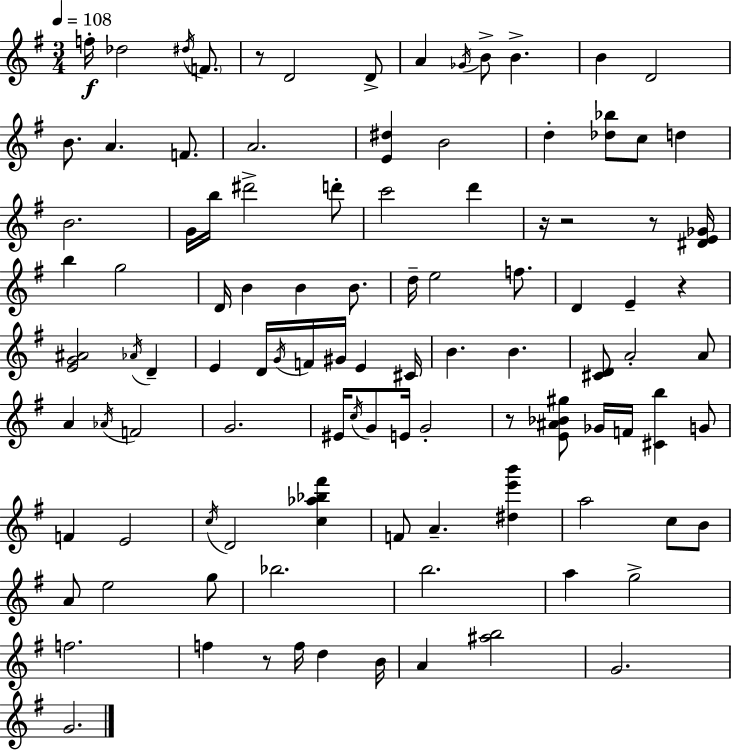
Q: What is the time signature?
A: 3/4